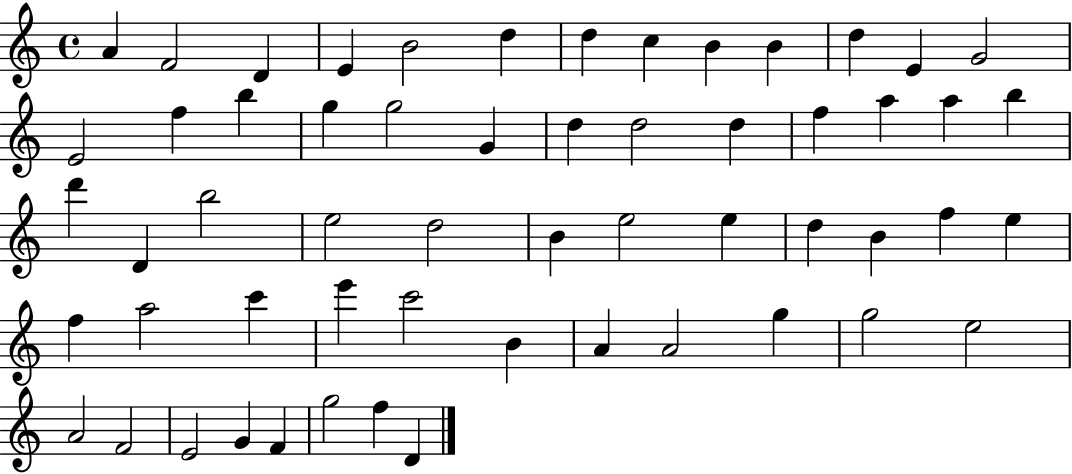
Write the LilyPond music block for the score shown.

{
  \clef treble
  \time 4/4
  \defaultTimeSignature
  \key c \major
  a'4 f'2 d'4 | e'4 b'2 d''4 | d''4 c''4 b'4 b'4 | d''4 e'4 g'2 | \break e'2 f''4 b''4 | g''4 g''2 g'4 | d''4 d''2 d''4 | f''4 a''4 a''4 b''4 | \break d'''4 d'4 b''2 | e''2 d''2 | b'4 e''2 e''4 | d''4 b'4 f''4 e''4 | \break f''4 a''2 c'''4 | e'''4 c'''2 b'4 | a'4 a'2 g''4 | g''2 e''2 | \break a'2 f'2 | e'2 g'4 f'4 | g''2 f''4 d'4 | \bar "|."
}